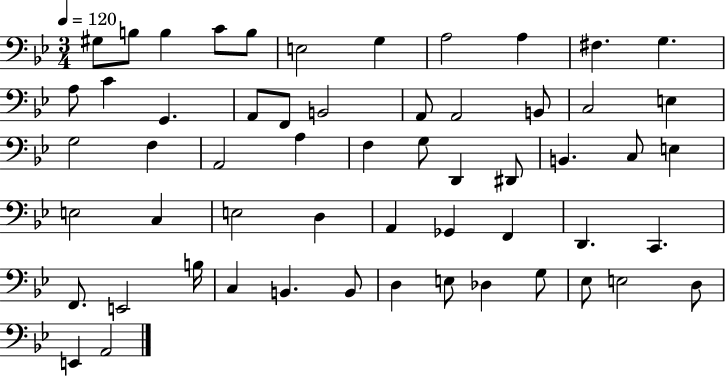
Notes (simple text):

G#3/e B3/e B3/q C4/e B3/e E3/h G3/q A3/h A3/q F#3/q. G3/q. A3/e C4/q G2/q. A2/e F2/e B2/h A2/e A2/h B2/e C3/h E3/q G3/h F3/q A2/h A3/q F3/q G3/e D2/q D#2/e B2/q. C3/e E3/q E3/h C3/q E3/h D3/q A2/q Gb2/q F2/q D2/q. C2/q. F2/e. E2/h B3/s C3/q B2/q. B2/e D3/q E3/e Db3/q G3/e Eb3/e E3/h D3/e E2/q A2/h